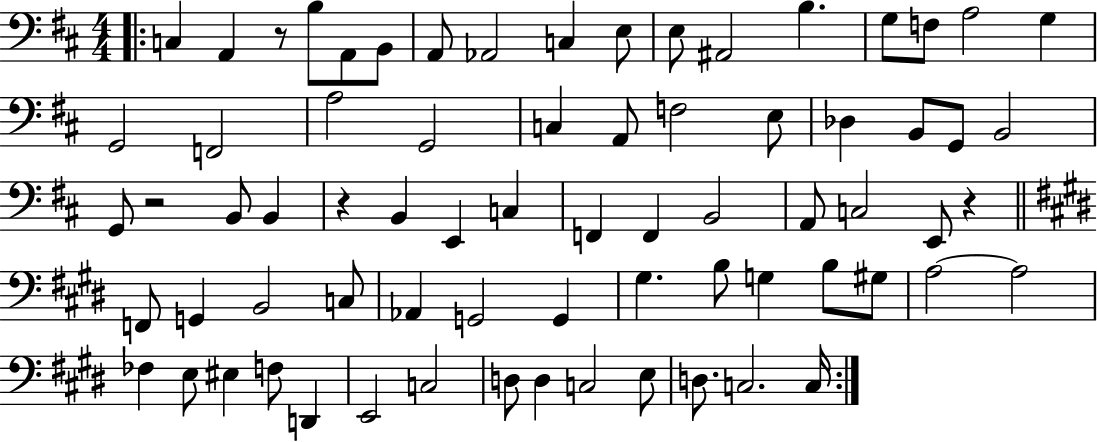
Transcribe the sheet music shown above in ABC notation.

X:1
T:
M:4/4
L:1/8
K:D clef=bass
|: =C,2 A,,2 z B, A,, B,, | A,, _A,,4 =C,2 E, | E, ^A,,4 B,3 | G, =F, A,4 G,2 |
G,,4 =F,,4 | A,4 G,,4 | =C,2 A,, =F,4 E, | _D,2 B,, G,, B,,4 |
G,, z4 B,, B,,2 | z2 B,,2 E,,2 =C,2 | =F,,2 =F,,2 B,,4 | A,, =C,4 E,, z2 ||
K:E clef=bass
=F,, =G,,2 B,,4 =C, | _A,,2 =G,,4 =G,,2 | G,3 B, =G,2 B, ^G, | A,4- A,4 |
_F,2 E, ^E,2 =F, =D,,2 | E,,4 =C,4 | =D, =D,2 =C,4 E, | =D,3/2 =C,6 =C,/2 :|